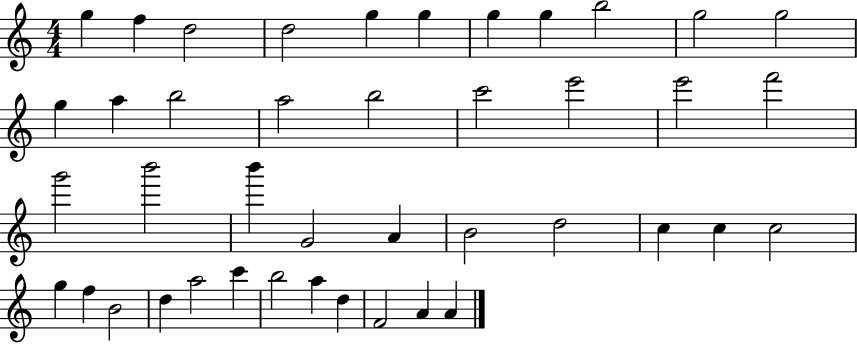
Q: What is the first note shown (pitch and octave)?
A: G5